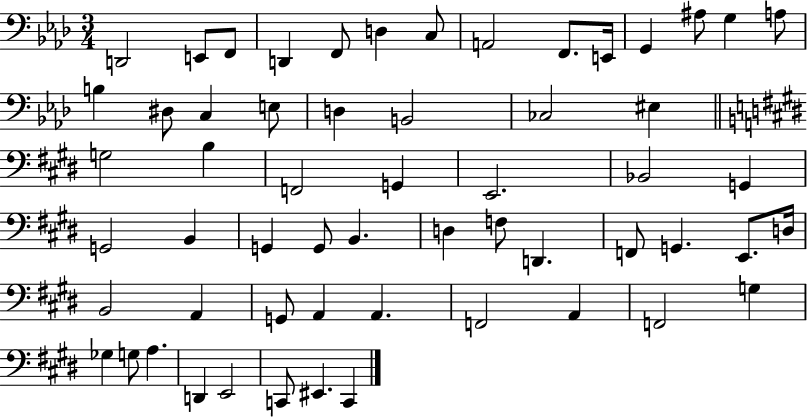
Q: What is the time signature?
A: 3/4